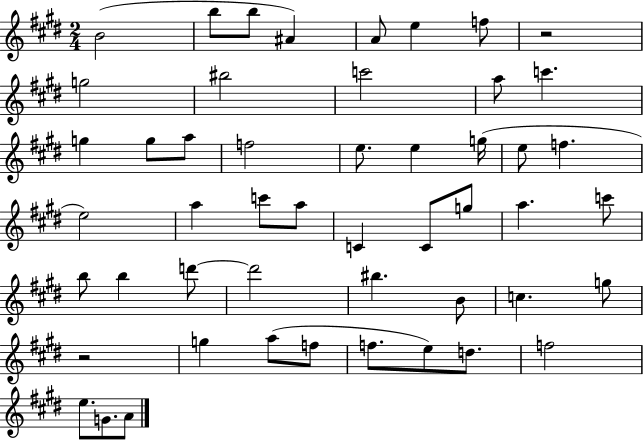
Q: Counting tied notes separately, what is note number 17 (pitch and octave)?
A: E5